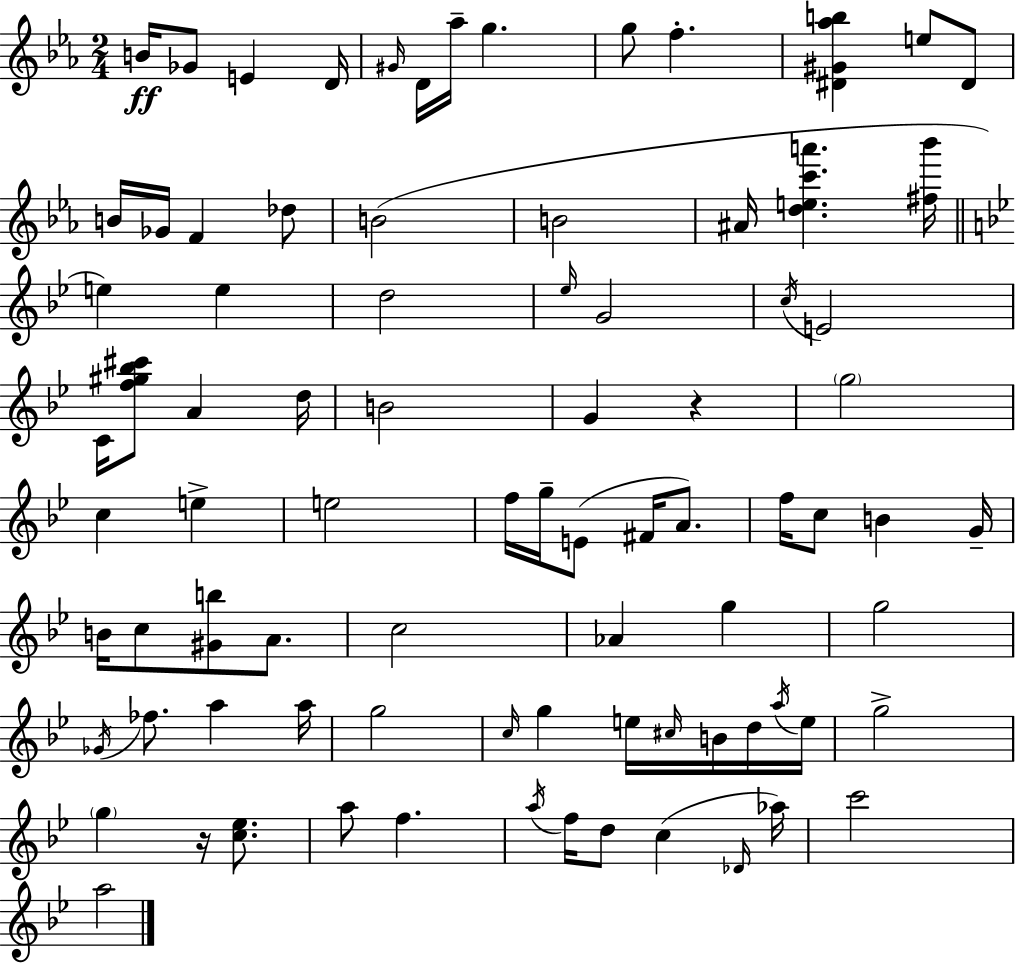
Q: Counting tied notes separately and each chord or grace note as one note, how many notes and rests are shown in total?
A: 84